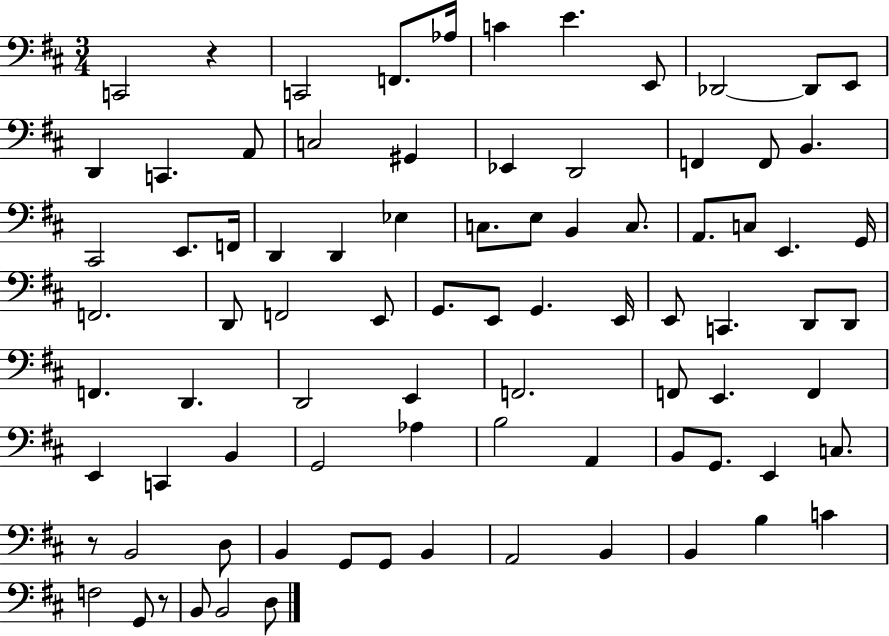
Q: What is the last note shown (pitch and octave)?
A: D3